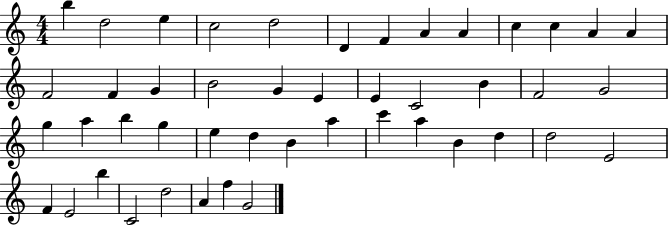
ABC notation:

X:1
T:
M:4/4
L:1/8
K:C
b2 d4 e2 | c4 d4 | D2 F2 A2 A2 | c2 c2 A2 A2 |
F4 F2 G2 | B4 G2 E2 | E2 C4 B2 | F4 G4 |
g2 a2 b2 g2 | e2 d2 B2 a2 | c'2 a2 B2 d2 | d4 E4 |
F2 E4 b2 | C4 d4 | A2 f2 G4 |]